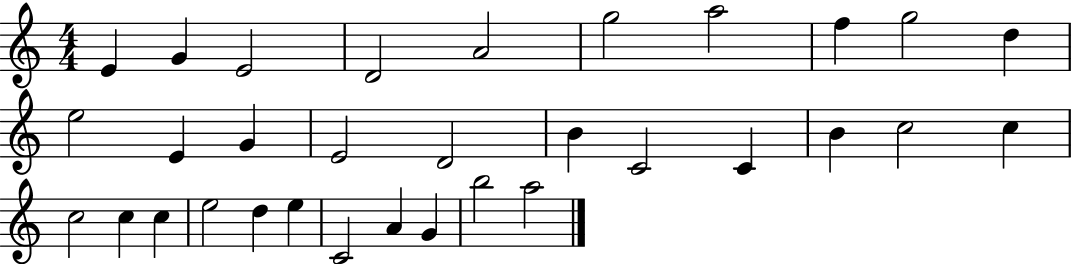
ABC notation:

X:1
T:
M:4/4
L:1/8
K:C
E2 G2 E4 | D4 A4 | g4 a4 | f2 g4 d2 |
e4 E2 G2 | E4 D4 | B2 C4 C2 | B2 c4 c2 |
c4 c2 c2 | e4 d2 e2 | C4 A2 G2 | b4 a4 |]